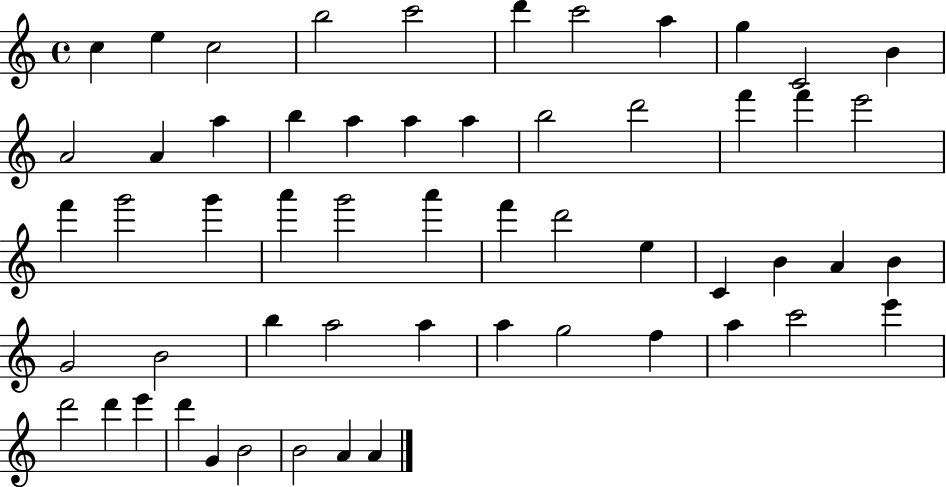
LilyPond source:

{
  \clef treble
  \time 4/4
  \defaultTimeSignature
  \key c \major
  c''4 e''4 c''2 | b''2 c'''2 | d'''4 c'''2 a''4 | g''4 c'2 b'4 | \break a'2 a'4 a''4 | b''4 a''4 a''4 a''4 | b''2 d'''2 | f'''4 f'''4 e'''2 | \break f'''4 g'''2 g'''4 | a'''4 g'''2 a'''4 | f'''4 d'''2 e''4 | c'4 b'4 a'4 b'4 | \break g'2 b'2 | b''4 a''2 a''4 | a''4 g''2 f''4 | a''4 c'''2 e'''4 | \break d'''2 d'''4 e'''4 | d'''4 g'4 b'2 | b'2 a'4 a'4 | \bar "|."
}